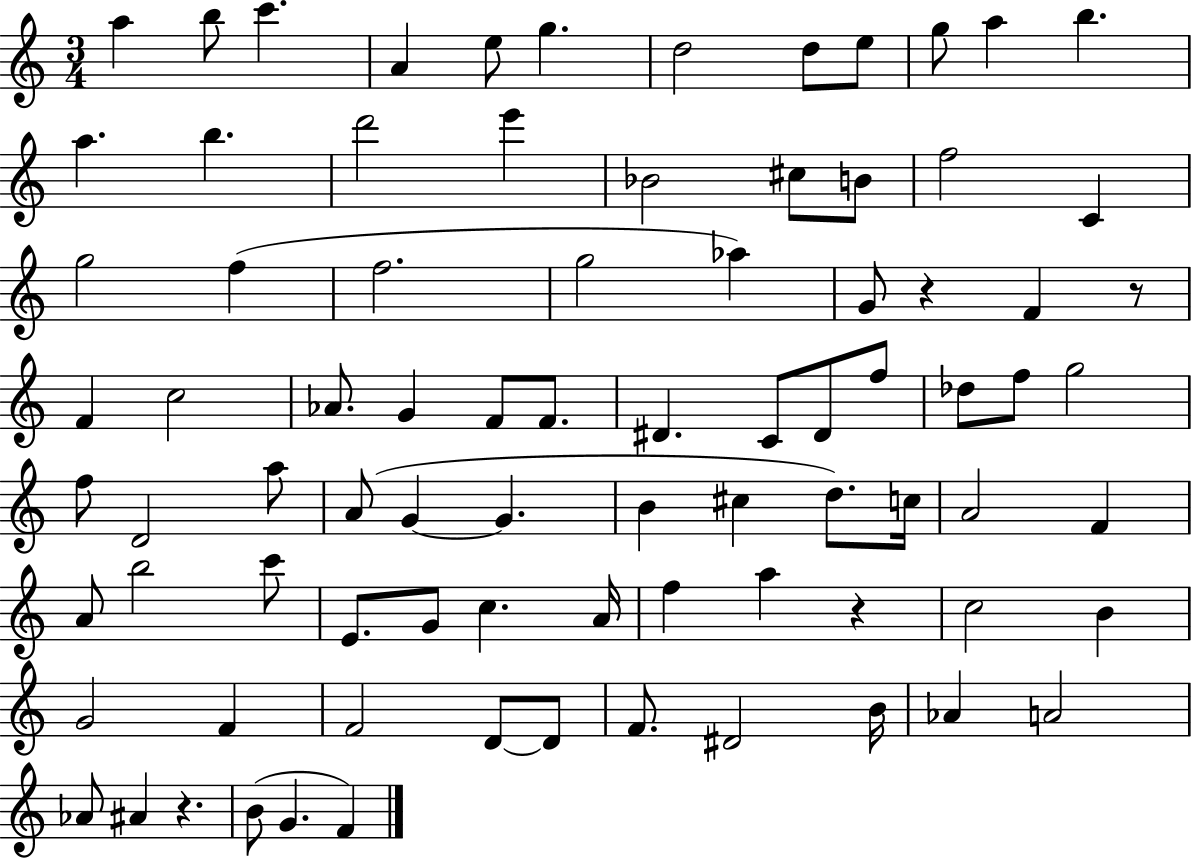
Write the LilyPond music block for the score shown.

{
  \clef treble
  \numericTimeSignature
  \time 3/4
  \key c \major
  a''4 b''8 c'''4. | a'4 e''8 g''4. | d''2 d''8 e''8 | g''8 a''4 b''4. | \break a''4. b''4. | d'''2 e'''4 | bes'2 cis''8 b'8 | f''2 c'4 | \break g''2 f''4( | f''2. | g''2 aes''4) | g'8 r4 f'4 r8 | \break f'4 c''2 | aes'8. g'4 f'8 f'8. | dis'4. c'8 dis'8 f''8 | des''8 f''8 g''2 | \break f''8 d'2 a''8 | a'8( g'4~ g'4. | b'4 cis''4 d''8.) c''16 | a'2 f'4 | \break a'8 b''2 c'''8 | e'8. g'8 c''4. a'16 | f''4 a''4 r4 | c''2 b'4 | \break g'2 f'4 | f'2 d'8~ d'8 | f'8. dis'2 b'16 | aes'4 a'2 | \break aes'8 ais'4 r4. | b'8( g'4. f'4) | \bar "|."
}